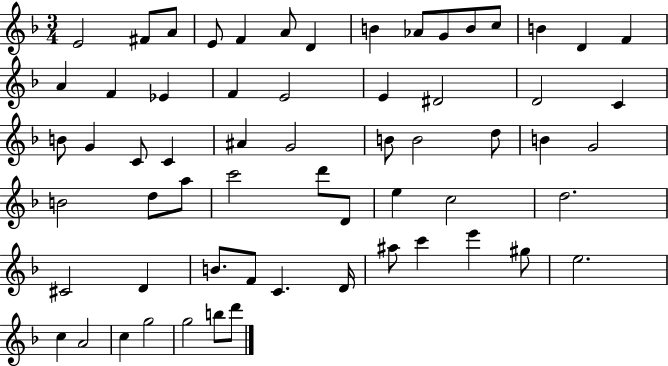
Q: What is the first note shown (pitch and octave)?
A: E4